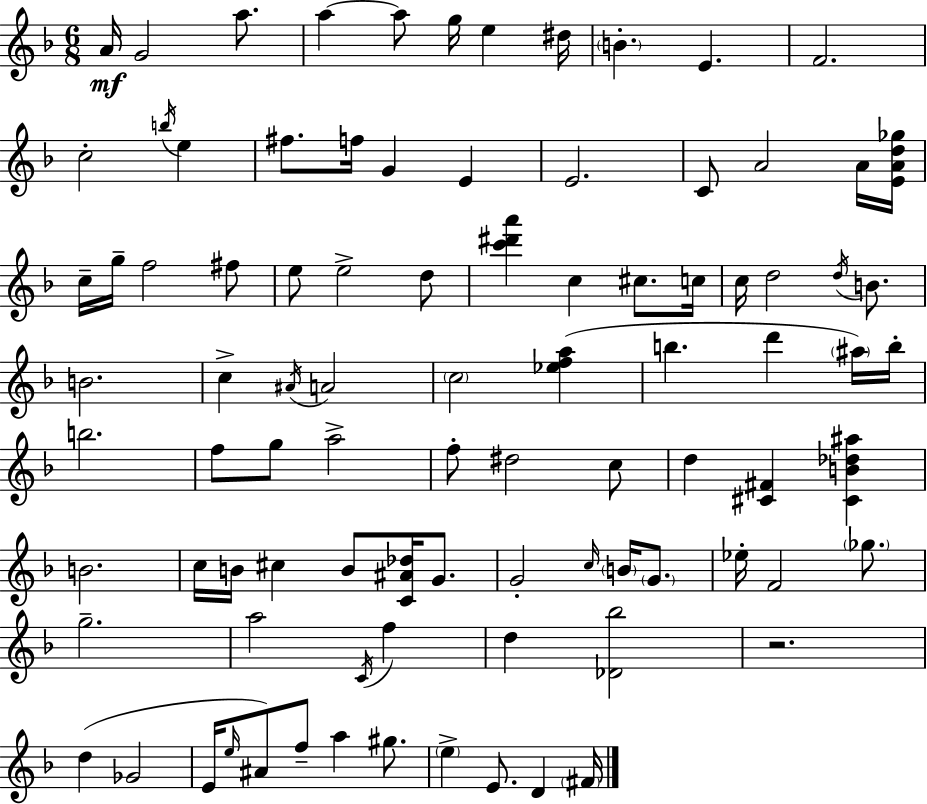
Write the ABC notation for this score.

X:1
T:
M:6/8
L:1/8
K:Dm
!mf!A/2 G4 a3/2 | a2- a g/2 e2 ^d/2 | .=B3 E3 | F6 |
.c4 {/=b/2} e2 | ^f3/2 =f/2 G2 E2 | E6 | C A4 A/2 [EAd_g]/2 |
!tenuto!c/2 !tenuto!g/2 f4 ^f | e !accent!e4 d | [c'^d'a']2 c2 ^c3/2 =c/2 | c/2 d4 {/d/2} =B3/2 |
=B6 | !accent!c2 {/^A/2} =A4 | c4 ([_efa]2 | =b3 d'2 ^a/2) .=b/2 |
=b6 | f g !accent!a4 | .f ^d4 c | d2 [^C^F]2 [^C=B_d^a]2 |
=B6 | c/2 =B/2 ^c2 =B [=C^A_d]/2 G3/2 | .G4 {c/2} =B/2 G3/2 | ._e/2 F4 _g3/2 |
!tenuto!g6 | a4 {/C/2} f2 | d2 [_Db]4 | z6 |
(d2 _G4 | E/2 {e/2} ^A) !tenuto!f =a2 ^g3/2 | !accent!e2 E3/2 D2 ^F/2 |]